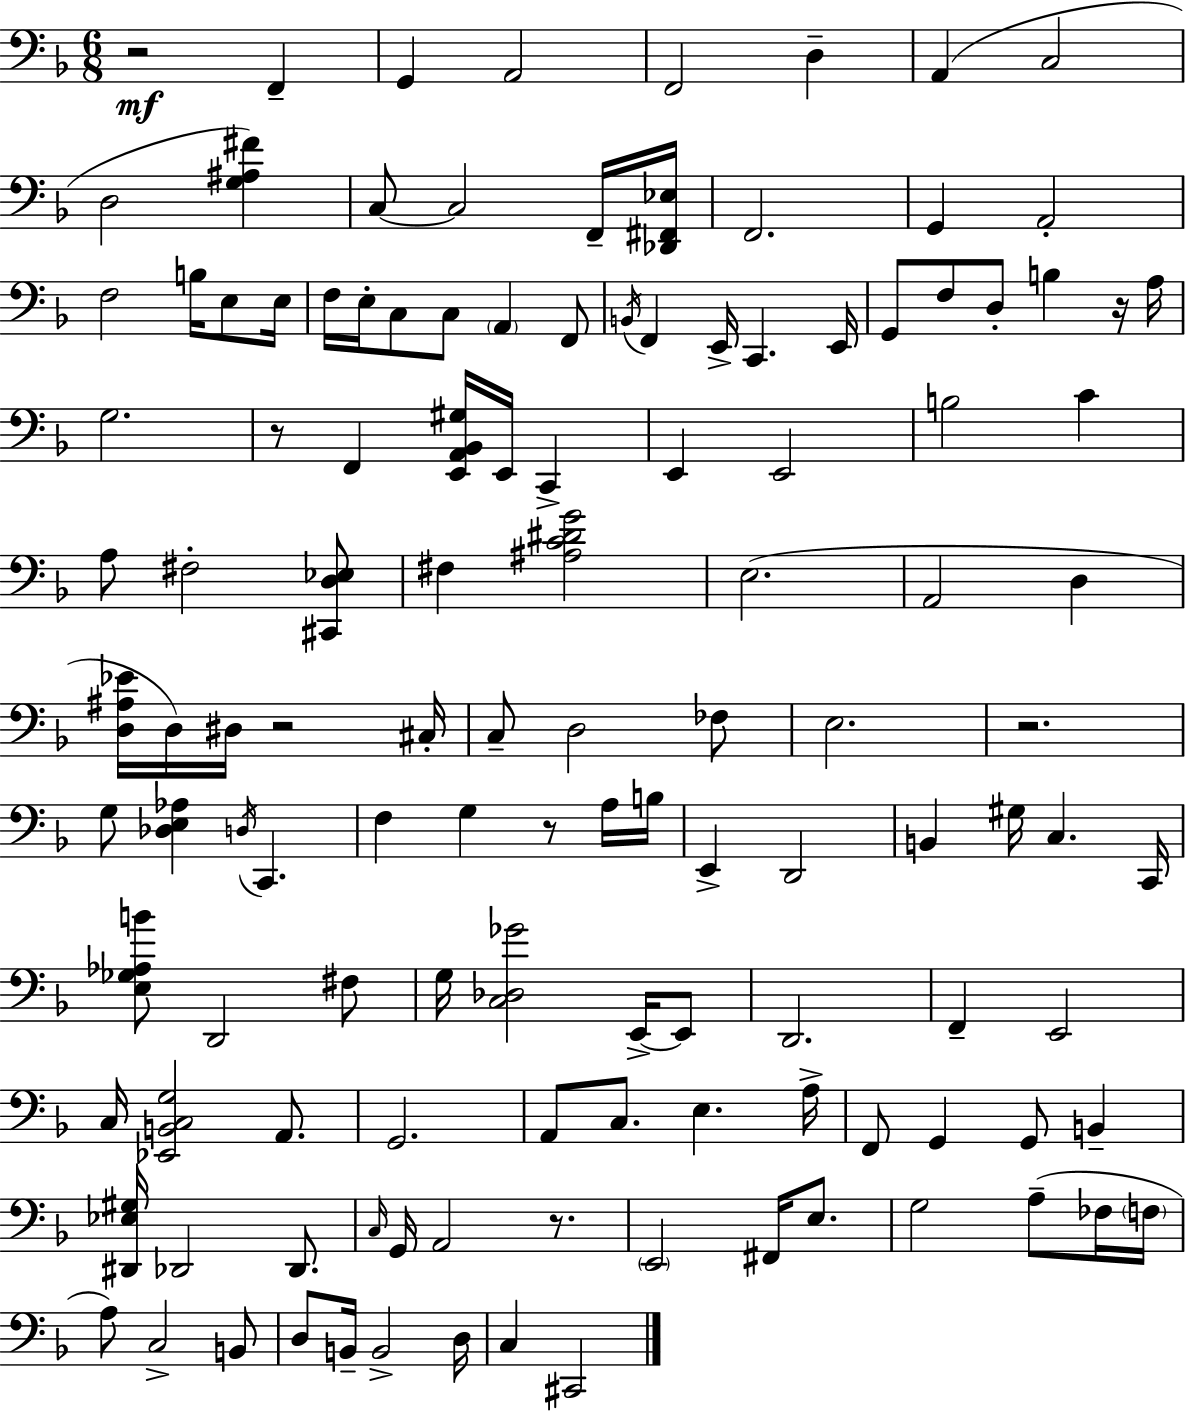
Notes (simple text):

R/h F2/q G2/q A2/h F2/h D3/q A2/q C3/h D3/h [G3,A#3,F#4]/q C3/e C3/h F2/s [Db2,F#2,Eb3]/s F2/h. G2/q A2/h F3/h B3/s E3/e E3/s F3/s E3/s C3/e C3/e A2/q F2/e {B2/s} F2/q E2/s C2/q. E2/s G2/e F3/e D3/e B3/q R/s A3/s G3/h. R/e F2/q [E2,A2,Bb2,G#3]/s E2/s C2/q E2/q E2/h B3/h C4/q A3/e F#3/h [C#2,D3,Eb3]/e F#3/q [A#3,C4,D#4,G4]/h E3/h. A2/h D3/q [D3,A#3,Eb4]/s D3/s D#3/s R/h C#3/s C3/e D3/h Fb3/e E3/h. R/h. G3/e [Db3,E3,Ab3]/q {D3/s} C2/q. F3/q G3/q R/e A3/s B3/s E2/q D2/h B2/q G#3/s C3/q. C2/s [E3,Gb3,Ab3,B4]/e D2/h F#3/e G3/s [C3,Db3,Gb4]/h E2/s E2/e D2/h. F2/q E2/h C3/s [Eb2,B2,C3,G3]/h A2/e. G2/h. A2/e C3/e. E3/q. A3/s F2/e G2/q G2/e B2/q [D#2,Eb3,G#3]/s Db2/h Db2/e. {C3/s} G2/s A2/h R/e. E2/h F#2/s E3/e. G3/h A3/e Fb3/s F3/s A3/e C3/h B2/e D3/e B2/s B2/h D3/s C3/q C#2/h